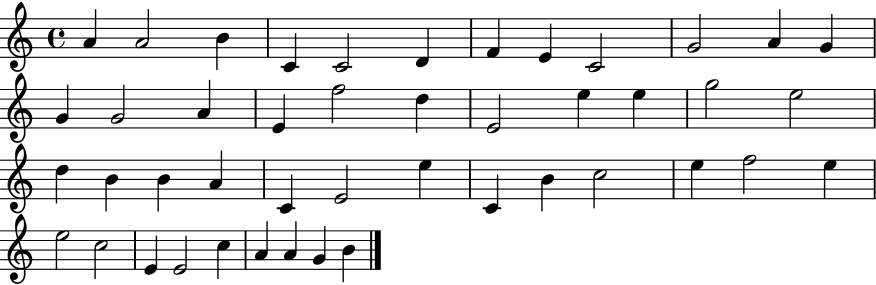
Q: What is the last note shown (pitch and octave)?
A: B4